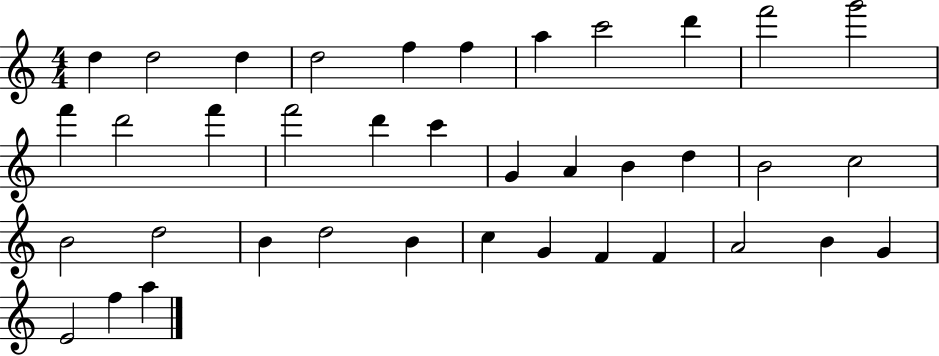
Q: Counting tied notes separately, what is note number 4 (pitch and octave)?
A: D5